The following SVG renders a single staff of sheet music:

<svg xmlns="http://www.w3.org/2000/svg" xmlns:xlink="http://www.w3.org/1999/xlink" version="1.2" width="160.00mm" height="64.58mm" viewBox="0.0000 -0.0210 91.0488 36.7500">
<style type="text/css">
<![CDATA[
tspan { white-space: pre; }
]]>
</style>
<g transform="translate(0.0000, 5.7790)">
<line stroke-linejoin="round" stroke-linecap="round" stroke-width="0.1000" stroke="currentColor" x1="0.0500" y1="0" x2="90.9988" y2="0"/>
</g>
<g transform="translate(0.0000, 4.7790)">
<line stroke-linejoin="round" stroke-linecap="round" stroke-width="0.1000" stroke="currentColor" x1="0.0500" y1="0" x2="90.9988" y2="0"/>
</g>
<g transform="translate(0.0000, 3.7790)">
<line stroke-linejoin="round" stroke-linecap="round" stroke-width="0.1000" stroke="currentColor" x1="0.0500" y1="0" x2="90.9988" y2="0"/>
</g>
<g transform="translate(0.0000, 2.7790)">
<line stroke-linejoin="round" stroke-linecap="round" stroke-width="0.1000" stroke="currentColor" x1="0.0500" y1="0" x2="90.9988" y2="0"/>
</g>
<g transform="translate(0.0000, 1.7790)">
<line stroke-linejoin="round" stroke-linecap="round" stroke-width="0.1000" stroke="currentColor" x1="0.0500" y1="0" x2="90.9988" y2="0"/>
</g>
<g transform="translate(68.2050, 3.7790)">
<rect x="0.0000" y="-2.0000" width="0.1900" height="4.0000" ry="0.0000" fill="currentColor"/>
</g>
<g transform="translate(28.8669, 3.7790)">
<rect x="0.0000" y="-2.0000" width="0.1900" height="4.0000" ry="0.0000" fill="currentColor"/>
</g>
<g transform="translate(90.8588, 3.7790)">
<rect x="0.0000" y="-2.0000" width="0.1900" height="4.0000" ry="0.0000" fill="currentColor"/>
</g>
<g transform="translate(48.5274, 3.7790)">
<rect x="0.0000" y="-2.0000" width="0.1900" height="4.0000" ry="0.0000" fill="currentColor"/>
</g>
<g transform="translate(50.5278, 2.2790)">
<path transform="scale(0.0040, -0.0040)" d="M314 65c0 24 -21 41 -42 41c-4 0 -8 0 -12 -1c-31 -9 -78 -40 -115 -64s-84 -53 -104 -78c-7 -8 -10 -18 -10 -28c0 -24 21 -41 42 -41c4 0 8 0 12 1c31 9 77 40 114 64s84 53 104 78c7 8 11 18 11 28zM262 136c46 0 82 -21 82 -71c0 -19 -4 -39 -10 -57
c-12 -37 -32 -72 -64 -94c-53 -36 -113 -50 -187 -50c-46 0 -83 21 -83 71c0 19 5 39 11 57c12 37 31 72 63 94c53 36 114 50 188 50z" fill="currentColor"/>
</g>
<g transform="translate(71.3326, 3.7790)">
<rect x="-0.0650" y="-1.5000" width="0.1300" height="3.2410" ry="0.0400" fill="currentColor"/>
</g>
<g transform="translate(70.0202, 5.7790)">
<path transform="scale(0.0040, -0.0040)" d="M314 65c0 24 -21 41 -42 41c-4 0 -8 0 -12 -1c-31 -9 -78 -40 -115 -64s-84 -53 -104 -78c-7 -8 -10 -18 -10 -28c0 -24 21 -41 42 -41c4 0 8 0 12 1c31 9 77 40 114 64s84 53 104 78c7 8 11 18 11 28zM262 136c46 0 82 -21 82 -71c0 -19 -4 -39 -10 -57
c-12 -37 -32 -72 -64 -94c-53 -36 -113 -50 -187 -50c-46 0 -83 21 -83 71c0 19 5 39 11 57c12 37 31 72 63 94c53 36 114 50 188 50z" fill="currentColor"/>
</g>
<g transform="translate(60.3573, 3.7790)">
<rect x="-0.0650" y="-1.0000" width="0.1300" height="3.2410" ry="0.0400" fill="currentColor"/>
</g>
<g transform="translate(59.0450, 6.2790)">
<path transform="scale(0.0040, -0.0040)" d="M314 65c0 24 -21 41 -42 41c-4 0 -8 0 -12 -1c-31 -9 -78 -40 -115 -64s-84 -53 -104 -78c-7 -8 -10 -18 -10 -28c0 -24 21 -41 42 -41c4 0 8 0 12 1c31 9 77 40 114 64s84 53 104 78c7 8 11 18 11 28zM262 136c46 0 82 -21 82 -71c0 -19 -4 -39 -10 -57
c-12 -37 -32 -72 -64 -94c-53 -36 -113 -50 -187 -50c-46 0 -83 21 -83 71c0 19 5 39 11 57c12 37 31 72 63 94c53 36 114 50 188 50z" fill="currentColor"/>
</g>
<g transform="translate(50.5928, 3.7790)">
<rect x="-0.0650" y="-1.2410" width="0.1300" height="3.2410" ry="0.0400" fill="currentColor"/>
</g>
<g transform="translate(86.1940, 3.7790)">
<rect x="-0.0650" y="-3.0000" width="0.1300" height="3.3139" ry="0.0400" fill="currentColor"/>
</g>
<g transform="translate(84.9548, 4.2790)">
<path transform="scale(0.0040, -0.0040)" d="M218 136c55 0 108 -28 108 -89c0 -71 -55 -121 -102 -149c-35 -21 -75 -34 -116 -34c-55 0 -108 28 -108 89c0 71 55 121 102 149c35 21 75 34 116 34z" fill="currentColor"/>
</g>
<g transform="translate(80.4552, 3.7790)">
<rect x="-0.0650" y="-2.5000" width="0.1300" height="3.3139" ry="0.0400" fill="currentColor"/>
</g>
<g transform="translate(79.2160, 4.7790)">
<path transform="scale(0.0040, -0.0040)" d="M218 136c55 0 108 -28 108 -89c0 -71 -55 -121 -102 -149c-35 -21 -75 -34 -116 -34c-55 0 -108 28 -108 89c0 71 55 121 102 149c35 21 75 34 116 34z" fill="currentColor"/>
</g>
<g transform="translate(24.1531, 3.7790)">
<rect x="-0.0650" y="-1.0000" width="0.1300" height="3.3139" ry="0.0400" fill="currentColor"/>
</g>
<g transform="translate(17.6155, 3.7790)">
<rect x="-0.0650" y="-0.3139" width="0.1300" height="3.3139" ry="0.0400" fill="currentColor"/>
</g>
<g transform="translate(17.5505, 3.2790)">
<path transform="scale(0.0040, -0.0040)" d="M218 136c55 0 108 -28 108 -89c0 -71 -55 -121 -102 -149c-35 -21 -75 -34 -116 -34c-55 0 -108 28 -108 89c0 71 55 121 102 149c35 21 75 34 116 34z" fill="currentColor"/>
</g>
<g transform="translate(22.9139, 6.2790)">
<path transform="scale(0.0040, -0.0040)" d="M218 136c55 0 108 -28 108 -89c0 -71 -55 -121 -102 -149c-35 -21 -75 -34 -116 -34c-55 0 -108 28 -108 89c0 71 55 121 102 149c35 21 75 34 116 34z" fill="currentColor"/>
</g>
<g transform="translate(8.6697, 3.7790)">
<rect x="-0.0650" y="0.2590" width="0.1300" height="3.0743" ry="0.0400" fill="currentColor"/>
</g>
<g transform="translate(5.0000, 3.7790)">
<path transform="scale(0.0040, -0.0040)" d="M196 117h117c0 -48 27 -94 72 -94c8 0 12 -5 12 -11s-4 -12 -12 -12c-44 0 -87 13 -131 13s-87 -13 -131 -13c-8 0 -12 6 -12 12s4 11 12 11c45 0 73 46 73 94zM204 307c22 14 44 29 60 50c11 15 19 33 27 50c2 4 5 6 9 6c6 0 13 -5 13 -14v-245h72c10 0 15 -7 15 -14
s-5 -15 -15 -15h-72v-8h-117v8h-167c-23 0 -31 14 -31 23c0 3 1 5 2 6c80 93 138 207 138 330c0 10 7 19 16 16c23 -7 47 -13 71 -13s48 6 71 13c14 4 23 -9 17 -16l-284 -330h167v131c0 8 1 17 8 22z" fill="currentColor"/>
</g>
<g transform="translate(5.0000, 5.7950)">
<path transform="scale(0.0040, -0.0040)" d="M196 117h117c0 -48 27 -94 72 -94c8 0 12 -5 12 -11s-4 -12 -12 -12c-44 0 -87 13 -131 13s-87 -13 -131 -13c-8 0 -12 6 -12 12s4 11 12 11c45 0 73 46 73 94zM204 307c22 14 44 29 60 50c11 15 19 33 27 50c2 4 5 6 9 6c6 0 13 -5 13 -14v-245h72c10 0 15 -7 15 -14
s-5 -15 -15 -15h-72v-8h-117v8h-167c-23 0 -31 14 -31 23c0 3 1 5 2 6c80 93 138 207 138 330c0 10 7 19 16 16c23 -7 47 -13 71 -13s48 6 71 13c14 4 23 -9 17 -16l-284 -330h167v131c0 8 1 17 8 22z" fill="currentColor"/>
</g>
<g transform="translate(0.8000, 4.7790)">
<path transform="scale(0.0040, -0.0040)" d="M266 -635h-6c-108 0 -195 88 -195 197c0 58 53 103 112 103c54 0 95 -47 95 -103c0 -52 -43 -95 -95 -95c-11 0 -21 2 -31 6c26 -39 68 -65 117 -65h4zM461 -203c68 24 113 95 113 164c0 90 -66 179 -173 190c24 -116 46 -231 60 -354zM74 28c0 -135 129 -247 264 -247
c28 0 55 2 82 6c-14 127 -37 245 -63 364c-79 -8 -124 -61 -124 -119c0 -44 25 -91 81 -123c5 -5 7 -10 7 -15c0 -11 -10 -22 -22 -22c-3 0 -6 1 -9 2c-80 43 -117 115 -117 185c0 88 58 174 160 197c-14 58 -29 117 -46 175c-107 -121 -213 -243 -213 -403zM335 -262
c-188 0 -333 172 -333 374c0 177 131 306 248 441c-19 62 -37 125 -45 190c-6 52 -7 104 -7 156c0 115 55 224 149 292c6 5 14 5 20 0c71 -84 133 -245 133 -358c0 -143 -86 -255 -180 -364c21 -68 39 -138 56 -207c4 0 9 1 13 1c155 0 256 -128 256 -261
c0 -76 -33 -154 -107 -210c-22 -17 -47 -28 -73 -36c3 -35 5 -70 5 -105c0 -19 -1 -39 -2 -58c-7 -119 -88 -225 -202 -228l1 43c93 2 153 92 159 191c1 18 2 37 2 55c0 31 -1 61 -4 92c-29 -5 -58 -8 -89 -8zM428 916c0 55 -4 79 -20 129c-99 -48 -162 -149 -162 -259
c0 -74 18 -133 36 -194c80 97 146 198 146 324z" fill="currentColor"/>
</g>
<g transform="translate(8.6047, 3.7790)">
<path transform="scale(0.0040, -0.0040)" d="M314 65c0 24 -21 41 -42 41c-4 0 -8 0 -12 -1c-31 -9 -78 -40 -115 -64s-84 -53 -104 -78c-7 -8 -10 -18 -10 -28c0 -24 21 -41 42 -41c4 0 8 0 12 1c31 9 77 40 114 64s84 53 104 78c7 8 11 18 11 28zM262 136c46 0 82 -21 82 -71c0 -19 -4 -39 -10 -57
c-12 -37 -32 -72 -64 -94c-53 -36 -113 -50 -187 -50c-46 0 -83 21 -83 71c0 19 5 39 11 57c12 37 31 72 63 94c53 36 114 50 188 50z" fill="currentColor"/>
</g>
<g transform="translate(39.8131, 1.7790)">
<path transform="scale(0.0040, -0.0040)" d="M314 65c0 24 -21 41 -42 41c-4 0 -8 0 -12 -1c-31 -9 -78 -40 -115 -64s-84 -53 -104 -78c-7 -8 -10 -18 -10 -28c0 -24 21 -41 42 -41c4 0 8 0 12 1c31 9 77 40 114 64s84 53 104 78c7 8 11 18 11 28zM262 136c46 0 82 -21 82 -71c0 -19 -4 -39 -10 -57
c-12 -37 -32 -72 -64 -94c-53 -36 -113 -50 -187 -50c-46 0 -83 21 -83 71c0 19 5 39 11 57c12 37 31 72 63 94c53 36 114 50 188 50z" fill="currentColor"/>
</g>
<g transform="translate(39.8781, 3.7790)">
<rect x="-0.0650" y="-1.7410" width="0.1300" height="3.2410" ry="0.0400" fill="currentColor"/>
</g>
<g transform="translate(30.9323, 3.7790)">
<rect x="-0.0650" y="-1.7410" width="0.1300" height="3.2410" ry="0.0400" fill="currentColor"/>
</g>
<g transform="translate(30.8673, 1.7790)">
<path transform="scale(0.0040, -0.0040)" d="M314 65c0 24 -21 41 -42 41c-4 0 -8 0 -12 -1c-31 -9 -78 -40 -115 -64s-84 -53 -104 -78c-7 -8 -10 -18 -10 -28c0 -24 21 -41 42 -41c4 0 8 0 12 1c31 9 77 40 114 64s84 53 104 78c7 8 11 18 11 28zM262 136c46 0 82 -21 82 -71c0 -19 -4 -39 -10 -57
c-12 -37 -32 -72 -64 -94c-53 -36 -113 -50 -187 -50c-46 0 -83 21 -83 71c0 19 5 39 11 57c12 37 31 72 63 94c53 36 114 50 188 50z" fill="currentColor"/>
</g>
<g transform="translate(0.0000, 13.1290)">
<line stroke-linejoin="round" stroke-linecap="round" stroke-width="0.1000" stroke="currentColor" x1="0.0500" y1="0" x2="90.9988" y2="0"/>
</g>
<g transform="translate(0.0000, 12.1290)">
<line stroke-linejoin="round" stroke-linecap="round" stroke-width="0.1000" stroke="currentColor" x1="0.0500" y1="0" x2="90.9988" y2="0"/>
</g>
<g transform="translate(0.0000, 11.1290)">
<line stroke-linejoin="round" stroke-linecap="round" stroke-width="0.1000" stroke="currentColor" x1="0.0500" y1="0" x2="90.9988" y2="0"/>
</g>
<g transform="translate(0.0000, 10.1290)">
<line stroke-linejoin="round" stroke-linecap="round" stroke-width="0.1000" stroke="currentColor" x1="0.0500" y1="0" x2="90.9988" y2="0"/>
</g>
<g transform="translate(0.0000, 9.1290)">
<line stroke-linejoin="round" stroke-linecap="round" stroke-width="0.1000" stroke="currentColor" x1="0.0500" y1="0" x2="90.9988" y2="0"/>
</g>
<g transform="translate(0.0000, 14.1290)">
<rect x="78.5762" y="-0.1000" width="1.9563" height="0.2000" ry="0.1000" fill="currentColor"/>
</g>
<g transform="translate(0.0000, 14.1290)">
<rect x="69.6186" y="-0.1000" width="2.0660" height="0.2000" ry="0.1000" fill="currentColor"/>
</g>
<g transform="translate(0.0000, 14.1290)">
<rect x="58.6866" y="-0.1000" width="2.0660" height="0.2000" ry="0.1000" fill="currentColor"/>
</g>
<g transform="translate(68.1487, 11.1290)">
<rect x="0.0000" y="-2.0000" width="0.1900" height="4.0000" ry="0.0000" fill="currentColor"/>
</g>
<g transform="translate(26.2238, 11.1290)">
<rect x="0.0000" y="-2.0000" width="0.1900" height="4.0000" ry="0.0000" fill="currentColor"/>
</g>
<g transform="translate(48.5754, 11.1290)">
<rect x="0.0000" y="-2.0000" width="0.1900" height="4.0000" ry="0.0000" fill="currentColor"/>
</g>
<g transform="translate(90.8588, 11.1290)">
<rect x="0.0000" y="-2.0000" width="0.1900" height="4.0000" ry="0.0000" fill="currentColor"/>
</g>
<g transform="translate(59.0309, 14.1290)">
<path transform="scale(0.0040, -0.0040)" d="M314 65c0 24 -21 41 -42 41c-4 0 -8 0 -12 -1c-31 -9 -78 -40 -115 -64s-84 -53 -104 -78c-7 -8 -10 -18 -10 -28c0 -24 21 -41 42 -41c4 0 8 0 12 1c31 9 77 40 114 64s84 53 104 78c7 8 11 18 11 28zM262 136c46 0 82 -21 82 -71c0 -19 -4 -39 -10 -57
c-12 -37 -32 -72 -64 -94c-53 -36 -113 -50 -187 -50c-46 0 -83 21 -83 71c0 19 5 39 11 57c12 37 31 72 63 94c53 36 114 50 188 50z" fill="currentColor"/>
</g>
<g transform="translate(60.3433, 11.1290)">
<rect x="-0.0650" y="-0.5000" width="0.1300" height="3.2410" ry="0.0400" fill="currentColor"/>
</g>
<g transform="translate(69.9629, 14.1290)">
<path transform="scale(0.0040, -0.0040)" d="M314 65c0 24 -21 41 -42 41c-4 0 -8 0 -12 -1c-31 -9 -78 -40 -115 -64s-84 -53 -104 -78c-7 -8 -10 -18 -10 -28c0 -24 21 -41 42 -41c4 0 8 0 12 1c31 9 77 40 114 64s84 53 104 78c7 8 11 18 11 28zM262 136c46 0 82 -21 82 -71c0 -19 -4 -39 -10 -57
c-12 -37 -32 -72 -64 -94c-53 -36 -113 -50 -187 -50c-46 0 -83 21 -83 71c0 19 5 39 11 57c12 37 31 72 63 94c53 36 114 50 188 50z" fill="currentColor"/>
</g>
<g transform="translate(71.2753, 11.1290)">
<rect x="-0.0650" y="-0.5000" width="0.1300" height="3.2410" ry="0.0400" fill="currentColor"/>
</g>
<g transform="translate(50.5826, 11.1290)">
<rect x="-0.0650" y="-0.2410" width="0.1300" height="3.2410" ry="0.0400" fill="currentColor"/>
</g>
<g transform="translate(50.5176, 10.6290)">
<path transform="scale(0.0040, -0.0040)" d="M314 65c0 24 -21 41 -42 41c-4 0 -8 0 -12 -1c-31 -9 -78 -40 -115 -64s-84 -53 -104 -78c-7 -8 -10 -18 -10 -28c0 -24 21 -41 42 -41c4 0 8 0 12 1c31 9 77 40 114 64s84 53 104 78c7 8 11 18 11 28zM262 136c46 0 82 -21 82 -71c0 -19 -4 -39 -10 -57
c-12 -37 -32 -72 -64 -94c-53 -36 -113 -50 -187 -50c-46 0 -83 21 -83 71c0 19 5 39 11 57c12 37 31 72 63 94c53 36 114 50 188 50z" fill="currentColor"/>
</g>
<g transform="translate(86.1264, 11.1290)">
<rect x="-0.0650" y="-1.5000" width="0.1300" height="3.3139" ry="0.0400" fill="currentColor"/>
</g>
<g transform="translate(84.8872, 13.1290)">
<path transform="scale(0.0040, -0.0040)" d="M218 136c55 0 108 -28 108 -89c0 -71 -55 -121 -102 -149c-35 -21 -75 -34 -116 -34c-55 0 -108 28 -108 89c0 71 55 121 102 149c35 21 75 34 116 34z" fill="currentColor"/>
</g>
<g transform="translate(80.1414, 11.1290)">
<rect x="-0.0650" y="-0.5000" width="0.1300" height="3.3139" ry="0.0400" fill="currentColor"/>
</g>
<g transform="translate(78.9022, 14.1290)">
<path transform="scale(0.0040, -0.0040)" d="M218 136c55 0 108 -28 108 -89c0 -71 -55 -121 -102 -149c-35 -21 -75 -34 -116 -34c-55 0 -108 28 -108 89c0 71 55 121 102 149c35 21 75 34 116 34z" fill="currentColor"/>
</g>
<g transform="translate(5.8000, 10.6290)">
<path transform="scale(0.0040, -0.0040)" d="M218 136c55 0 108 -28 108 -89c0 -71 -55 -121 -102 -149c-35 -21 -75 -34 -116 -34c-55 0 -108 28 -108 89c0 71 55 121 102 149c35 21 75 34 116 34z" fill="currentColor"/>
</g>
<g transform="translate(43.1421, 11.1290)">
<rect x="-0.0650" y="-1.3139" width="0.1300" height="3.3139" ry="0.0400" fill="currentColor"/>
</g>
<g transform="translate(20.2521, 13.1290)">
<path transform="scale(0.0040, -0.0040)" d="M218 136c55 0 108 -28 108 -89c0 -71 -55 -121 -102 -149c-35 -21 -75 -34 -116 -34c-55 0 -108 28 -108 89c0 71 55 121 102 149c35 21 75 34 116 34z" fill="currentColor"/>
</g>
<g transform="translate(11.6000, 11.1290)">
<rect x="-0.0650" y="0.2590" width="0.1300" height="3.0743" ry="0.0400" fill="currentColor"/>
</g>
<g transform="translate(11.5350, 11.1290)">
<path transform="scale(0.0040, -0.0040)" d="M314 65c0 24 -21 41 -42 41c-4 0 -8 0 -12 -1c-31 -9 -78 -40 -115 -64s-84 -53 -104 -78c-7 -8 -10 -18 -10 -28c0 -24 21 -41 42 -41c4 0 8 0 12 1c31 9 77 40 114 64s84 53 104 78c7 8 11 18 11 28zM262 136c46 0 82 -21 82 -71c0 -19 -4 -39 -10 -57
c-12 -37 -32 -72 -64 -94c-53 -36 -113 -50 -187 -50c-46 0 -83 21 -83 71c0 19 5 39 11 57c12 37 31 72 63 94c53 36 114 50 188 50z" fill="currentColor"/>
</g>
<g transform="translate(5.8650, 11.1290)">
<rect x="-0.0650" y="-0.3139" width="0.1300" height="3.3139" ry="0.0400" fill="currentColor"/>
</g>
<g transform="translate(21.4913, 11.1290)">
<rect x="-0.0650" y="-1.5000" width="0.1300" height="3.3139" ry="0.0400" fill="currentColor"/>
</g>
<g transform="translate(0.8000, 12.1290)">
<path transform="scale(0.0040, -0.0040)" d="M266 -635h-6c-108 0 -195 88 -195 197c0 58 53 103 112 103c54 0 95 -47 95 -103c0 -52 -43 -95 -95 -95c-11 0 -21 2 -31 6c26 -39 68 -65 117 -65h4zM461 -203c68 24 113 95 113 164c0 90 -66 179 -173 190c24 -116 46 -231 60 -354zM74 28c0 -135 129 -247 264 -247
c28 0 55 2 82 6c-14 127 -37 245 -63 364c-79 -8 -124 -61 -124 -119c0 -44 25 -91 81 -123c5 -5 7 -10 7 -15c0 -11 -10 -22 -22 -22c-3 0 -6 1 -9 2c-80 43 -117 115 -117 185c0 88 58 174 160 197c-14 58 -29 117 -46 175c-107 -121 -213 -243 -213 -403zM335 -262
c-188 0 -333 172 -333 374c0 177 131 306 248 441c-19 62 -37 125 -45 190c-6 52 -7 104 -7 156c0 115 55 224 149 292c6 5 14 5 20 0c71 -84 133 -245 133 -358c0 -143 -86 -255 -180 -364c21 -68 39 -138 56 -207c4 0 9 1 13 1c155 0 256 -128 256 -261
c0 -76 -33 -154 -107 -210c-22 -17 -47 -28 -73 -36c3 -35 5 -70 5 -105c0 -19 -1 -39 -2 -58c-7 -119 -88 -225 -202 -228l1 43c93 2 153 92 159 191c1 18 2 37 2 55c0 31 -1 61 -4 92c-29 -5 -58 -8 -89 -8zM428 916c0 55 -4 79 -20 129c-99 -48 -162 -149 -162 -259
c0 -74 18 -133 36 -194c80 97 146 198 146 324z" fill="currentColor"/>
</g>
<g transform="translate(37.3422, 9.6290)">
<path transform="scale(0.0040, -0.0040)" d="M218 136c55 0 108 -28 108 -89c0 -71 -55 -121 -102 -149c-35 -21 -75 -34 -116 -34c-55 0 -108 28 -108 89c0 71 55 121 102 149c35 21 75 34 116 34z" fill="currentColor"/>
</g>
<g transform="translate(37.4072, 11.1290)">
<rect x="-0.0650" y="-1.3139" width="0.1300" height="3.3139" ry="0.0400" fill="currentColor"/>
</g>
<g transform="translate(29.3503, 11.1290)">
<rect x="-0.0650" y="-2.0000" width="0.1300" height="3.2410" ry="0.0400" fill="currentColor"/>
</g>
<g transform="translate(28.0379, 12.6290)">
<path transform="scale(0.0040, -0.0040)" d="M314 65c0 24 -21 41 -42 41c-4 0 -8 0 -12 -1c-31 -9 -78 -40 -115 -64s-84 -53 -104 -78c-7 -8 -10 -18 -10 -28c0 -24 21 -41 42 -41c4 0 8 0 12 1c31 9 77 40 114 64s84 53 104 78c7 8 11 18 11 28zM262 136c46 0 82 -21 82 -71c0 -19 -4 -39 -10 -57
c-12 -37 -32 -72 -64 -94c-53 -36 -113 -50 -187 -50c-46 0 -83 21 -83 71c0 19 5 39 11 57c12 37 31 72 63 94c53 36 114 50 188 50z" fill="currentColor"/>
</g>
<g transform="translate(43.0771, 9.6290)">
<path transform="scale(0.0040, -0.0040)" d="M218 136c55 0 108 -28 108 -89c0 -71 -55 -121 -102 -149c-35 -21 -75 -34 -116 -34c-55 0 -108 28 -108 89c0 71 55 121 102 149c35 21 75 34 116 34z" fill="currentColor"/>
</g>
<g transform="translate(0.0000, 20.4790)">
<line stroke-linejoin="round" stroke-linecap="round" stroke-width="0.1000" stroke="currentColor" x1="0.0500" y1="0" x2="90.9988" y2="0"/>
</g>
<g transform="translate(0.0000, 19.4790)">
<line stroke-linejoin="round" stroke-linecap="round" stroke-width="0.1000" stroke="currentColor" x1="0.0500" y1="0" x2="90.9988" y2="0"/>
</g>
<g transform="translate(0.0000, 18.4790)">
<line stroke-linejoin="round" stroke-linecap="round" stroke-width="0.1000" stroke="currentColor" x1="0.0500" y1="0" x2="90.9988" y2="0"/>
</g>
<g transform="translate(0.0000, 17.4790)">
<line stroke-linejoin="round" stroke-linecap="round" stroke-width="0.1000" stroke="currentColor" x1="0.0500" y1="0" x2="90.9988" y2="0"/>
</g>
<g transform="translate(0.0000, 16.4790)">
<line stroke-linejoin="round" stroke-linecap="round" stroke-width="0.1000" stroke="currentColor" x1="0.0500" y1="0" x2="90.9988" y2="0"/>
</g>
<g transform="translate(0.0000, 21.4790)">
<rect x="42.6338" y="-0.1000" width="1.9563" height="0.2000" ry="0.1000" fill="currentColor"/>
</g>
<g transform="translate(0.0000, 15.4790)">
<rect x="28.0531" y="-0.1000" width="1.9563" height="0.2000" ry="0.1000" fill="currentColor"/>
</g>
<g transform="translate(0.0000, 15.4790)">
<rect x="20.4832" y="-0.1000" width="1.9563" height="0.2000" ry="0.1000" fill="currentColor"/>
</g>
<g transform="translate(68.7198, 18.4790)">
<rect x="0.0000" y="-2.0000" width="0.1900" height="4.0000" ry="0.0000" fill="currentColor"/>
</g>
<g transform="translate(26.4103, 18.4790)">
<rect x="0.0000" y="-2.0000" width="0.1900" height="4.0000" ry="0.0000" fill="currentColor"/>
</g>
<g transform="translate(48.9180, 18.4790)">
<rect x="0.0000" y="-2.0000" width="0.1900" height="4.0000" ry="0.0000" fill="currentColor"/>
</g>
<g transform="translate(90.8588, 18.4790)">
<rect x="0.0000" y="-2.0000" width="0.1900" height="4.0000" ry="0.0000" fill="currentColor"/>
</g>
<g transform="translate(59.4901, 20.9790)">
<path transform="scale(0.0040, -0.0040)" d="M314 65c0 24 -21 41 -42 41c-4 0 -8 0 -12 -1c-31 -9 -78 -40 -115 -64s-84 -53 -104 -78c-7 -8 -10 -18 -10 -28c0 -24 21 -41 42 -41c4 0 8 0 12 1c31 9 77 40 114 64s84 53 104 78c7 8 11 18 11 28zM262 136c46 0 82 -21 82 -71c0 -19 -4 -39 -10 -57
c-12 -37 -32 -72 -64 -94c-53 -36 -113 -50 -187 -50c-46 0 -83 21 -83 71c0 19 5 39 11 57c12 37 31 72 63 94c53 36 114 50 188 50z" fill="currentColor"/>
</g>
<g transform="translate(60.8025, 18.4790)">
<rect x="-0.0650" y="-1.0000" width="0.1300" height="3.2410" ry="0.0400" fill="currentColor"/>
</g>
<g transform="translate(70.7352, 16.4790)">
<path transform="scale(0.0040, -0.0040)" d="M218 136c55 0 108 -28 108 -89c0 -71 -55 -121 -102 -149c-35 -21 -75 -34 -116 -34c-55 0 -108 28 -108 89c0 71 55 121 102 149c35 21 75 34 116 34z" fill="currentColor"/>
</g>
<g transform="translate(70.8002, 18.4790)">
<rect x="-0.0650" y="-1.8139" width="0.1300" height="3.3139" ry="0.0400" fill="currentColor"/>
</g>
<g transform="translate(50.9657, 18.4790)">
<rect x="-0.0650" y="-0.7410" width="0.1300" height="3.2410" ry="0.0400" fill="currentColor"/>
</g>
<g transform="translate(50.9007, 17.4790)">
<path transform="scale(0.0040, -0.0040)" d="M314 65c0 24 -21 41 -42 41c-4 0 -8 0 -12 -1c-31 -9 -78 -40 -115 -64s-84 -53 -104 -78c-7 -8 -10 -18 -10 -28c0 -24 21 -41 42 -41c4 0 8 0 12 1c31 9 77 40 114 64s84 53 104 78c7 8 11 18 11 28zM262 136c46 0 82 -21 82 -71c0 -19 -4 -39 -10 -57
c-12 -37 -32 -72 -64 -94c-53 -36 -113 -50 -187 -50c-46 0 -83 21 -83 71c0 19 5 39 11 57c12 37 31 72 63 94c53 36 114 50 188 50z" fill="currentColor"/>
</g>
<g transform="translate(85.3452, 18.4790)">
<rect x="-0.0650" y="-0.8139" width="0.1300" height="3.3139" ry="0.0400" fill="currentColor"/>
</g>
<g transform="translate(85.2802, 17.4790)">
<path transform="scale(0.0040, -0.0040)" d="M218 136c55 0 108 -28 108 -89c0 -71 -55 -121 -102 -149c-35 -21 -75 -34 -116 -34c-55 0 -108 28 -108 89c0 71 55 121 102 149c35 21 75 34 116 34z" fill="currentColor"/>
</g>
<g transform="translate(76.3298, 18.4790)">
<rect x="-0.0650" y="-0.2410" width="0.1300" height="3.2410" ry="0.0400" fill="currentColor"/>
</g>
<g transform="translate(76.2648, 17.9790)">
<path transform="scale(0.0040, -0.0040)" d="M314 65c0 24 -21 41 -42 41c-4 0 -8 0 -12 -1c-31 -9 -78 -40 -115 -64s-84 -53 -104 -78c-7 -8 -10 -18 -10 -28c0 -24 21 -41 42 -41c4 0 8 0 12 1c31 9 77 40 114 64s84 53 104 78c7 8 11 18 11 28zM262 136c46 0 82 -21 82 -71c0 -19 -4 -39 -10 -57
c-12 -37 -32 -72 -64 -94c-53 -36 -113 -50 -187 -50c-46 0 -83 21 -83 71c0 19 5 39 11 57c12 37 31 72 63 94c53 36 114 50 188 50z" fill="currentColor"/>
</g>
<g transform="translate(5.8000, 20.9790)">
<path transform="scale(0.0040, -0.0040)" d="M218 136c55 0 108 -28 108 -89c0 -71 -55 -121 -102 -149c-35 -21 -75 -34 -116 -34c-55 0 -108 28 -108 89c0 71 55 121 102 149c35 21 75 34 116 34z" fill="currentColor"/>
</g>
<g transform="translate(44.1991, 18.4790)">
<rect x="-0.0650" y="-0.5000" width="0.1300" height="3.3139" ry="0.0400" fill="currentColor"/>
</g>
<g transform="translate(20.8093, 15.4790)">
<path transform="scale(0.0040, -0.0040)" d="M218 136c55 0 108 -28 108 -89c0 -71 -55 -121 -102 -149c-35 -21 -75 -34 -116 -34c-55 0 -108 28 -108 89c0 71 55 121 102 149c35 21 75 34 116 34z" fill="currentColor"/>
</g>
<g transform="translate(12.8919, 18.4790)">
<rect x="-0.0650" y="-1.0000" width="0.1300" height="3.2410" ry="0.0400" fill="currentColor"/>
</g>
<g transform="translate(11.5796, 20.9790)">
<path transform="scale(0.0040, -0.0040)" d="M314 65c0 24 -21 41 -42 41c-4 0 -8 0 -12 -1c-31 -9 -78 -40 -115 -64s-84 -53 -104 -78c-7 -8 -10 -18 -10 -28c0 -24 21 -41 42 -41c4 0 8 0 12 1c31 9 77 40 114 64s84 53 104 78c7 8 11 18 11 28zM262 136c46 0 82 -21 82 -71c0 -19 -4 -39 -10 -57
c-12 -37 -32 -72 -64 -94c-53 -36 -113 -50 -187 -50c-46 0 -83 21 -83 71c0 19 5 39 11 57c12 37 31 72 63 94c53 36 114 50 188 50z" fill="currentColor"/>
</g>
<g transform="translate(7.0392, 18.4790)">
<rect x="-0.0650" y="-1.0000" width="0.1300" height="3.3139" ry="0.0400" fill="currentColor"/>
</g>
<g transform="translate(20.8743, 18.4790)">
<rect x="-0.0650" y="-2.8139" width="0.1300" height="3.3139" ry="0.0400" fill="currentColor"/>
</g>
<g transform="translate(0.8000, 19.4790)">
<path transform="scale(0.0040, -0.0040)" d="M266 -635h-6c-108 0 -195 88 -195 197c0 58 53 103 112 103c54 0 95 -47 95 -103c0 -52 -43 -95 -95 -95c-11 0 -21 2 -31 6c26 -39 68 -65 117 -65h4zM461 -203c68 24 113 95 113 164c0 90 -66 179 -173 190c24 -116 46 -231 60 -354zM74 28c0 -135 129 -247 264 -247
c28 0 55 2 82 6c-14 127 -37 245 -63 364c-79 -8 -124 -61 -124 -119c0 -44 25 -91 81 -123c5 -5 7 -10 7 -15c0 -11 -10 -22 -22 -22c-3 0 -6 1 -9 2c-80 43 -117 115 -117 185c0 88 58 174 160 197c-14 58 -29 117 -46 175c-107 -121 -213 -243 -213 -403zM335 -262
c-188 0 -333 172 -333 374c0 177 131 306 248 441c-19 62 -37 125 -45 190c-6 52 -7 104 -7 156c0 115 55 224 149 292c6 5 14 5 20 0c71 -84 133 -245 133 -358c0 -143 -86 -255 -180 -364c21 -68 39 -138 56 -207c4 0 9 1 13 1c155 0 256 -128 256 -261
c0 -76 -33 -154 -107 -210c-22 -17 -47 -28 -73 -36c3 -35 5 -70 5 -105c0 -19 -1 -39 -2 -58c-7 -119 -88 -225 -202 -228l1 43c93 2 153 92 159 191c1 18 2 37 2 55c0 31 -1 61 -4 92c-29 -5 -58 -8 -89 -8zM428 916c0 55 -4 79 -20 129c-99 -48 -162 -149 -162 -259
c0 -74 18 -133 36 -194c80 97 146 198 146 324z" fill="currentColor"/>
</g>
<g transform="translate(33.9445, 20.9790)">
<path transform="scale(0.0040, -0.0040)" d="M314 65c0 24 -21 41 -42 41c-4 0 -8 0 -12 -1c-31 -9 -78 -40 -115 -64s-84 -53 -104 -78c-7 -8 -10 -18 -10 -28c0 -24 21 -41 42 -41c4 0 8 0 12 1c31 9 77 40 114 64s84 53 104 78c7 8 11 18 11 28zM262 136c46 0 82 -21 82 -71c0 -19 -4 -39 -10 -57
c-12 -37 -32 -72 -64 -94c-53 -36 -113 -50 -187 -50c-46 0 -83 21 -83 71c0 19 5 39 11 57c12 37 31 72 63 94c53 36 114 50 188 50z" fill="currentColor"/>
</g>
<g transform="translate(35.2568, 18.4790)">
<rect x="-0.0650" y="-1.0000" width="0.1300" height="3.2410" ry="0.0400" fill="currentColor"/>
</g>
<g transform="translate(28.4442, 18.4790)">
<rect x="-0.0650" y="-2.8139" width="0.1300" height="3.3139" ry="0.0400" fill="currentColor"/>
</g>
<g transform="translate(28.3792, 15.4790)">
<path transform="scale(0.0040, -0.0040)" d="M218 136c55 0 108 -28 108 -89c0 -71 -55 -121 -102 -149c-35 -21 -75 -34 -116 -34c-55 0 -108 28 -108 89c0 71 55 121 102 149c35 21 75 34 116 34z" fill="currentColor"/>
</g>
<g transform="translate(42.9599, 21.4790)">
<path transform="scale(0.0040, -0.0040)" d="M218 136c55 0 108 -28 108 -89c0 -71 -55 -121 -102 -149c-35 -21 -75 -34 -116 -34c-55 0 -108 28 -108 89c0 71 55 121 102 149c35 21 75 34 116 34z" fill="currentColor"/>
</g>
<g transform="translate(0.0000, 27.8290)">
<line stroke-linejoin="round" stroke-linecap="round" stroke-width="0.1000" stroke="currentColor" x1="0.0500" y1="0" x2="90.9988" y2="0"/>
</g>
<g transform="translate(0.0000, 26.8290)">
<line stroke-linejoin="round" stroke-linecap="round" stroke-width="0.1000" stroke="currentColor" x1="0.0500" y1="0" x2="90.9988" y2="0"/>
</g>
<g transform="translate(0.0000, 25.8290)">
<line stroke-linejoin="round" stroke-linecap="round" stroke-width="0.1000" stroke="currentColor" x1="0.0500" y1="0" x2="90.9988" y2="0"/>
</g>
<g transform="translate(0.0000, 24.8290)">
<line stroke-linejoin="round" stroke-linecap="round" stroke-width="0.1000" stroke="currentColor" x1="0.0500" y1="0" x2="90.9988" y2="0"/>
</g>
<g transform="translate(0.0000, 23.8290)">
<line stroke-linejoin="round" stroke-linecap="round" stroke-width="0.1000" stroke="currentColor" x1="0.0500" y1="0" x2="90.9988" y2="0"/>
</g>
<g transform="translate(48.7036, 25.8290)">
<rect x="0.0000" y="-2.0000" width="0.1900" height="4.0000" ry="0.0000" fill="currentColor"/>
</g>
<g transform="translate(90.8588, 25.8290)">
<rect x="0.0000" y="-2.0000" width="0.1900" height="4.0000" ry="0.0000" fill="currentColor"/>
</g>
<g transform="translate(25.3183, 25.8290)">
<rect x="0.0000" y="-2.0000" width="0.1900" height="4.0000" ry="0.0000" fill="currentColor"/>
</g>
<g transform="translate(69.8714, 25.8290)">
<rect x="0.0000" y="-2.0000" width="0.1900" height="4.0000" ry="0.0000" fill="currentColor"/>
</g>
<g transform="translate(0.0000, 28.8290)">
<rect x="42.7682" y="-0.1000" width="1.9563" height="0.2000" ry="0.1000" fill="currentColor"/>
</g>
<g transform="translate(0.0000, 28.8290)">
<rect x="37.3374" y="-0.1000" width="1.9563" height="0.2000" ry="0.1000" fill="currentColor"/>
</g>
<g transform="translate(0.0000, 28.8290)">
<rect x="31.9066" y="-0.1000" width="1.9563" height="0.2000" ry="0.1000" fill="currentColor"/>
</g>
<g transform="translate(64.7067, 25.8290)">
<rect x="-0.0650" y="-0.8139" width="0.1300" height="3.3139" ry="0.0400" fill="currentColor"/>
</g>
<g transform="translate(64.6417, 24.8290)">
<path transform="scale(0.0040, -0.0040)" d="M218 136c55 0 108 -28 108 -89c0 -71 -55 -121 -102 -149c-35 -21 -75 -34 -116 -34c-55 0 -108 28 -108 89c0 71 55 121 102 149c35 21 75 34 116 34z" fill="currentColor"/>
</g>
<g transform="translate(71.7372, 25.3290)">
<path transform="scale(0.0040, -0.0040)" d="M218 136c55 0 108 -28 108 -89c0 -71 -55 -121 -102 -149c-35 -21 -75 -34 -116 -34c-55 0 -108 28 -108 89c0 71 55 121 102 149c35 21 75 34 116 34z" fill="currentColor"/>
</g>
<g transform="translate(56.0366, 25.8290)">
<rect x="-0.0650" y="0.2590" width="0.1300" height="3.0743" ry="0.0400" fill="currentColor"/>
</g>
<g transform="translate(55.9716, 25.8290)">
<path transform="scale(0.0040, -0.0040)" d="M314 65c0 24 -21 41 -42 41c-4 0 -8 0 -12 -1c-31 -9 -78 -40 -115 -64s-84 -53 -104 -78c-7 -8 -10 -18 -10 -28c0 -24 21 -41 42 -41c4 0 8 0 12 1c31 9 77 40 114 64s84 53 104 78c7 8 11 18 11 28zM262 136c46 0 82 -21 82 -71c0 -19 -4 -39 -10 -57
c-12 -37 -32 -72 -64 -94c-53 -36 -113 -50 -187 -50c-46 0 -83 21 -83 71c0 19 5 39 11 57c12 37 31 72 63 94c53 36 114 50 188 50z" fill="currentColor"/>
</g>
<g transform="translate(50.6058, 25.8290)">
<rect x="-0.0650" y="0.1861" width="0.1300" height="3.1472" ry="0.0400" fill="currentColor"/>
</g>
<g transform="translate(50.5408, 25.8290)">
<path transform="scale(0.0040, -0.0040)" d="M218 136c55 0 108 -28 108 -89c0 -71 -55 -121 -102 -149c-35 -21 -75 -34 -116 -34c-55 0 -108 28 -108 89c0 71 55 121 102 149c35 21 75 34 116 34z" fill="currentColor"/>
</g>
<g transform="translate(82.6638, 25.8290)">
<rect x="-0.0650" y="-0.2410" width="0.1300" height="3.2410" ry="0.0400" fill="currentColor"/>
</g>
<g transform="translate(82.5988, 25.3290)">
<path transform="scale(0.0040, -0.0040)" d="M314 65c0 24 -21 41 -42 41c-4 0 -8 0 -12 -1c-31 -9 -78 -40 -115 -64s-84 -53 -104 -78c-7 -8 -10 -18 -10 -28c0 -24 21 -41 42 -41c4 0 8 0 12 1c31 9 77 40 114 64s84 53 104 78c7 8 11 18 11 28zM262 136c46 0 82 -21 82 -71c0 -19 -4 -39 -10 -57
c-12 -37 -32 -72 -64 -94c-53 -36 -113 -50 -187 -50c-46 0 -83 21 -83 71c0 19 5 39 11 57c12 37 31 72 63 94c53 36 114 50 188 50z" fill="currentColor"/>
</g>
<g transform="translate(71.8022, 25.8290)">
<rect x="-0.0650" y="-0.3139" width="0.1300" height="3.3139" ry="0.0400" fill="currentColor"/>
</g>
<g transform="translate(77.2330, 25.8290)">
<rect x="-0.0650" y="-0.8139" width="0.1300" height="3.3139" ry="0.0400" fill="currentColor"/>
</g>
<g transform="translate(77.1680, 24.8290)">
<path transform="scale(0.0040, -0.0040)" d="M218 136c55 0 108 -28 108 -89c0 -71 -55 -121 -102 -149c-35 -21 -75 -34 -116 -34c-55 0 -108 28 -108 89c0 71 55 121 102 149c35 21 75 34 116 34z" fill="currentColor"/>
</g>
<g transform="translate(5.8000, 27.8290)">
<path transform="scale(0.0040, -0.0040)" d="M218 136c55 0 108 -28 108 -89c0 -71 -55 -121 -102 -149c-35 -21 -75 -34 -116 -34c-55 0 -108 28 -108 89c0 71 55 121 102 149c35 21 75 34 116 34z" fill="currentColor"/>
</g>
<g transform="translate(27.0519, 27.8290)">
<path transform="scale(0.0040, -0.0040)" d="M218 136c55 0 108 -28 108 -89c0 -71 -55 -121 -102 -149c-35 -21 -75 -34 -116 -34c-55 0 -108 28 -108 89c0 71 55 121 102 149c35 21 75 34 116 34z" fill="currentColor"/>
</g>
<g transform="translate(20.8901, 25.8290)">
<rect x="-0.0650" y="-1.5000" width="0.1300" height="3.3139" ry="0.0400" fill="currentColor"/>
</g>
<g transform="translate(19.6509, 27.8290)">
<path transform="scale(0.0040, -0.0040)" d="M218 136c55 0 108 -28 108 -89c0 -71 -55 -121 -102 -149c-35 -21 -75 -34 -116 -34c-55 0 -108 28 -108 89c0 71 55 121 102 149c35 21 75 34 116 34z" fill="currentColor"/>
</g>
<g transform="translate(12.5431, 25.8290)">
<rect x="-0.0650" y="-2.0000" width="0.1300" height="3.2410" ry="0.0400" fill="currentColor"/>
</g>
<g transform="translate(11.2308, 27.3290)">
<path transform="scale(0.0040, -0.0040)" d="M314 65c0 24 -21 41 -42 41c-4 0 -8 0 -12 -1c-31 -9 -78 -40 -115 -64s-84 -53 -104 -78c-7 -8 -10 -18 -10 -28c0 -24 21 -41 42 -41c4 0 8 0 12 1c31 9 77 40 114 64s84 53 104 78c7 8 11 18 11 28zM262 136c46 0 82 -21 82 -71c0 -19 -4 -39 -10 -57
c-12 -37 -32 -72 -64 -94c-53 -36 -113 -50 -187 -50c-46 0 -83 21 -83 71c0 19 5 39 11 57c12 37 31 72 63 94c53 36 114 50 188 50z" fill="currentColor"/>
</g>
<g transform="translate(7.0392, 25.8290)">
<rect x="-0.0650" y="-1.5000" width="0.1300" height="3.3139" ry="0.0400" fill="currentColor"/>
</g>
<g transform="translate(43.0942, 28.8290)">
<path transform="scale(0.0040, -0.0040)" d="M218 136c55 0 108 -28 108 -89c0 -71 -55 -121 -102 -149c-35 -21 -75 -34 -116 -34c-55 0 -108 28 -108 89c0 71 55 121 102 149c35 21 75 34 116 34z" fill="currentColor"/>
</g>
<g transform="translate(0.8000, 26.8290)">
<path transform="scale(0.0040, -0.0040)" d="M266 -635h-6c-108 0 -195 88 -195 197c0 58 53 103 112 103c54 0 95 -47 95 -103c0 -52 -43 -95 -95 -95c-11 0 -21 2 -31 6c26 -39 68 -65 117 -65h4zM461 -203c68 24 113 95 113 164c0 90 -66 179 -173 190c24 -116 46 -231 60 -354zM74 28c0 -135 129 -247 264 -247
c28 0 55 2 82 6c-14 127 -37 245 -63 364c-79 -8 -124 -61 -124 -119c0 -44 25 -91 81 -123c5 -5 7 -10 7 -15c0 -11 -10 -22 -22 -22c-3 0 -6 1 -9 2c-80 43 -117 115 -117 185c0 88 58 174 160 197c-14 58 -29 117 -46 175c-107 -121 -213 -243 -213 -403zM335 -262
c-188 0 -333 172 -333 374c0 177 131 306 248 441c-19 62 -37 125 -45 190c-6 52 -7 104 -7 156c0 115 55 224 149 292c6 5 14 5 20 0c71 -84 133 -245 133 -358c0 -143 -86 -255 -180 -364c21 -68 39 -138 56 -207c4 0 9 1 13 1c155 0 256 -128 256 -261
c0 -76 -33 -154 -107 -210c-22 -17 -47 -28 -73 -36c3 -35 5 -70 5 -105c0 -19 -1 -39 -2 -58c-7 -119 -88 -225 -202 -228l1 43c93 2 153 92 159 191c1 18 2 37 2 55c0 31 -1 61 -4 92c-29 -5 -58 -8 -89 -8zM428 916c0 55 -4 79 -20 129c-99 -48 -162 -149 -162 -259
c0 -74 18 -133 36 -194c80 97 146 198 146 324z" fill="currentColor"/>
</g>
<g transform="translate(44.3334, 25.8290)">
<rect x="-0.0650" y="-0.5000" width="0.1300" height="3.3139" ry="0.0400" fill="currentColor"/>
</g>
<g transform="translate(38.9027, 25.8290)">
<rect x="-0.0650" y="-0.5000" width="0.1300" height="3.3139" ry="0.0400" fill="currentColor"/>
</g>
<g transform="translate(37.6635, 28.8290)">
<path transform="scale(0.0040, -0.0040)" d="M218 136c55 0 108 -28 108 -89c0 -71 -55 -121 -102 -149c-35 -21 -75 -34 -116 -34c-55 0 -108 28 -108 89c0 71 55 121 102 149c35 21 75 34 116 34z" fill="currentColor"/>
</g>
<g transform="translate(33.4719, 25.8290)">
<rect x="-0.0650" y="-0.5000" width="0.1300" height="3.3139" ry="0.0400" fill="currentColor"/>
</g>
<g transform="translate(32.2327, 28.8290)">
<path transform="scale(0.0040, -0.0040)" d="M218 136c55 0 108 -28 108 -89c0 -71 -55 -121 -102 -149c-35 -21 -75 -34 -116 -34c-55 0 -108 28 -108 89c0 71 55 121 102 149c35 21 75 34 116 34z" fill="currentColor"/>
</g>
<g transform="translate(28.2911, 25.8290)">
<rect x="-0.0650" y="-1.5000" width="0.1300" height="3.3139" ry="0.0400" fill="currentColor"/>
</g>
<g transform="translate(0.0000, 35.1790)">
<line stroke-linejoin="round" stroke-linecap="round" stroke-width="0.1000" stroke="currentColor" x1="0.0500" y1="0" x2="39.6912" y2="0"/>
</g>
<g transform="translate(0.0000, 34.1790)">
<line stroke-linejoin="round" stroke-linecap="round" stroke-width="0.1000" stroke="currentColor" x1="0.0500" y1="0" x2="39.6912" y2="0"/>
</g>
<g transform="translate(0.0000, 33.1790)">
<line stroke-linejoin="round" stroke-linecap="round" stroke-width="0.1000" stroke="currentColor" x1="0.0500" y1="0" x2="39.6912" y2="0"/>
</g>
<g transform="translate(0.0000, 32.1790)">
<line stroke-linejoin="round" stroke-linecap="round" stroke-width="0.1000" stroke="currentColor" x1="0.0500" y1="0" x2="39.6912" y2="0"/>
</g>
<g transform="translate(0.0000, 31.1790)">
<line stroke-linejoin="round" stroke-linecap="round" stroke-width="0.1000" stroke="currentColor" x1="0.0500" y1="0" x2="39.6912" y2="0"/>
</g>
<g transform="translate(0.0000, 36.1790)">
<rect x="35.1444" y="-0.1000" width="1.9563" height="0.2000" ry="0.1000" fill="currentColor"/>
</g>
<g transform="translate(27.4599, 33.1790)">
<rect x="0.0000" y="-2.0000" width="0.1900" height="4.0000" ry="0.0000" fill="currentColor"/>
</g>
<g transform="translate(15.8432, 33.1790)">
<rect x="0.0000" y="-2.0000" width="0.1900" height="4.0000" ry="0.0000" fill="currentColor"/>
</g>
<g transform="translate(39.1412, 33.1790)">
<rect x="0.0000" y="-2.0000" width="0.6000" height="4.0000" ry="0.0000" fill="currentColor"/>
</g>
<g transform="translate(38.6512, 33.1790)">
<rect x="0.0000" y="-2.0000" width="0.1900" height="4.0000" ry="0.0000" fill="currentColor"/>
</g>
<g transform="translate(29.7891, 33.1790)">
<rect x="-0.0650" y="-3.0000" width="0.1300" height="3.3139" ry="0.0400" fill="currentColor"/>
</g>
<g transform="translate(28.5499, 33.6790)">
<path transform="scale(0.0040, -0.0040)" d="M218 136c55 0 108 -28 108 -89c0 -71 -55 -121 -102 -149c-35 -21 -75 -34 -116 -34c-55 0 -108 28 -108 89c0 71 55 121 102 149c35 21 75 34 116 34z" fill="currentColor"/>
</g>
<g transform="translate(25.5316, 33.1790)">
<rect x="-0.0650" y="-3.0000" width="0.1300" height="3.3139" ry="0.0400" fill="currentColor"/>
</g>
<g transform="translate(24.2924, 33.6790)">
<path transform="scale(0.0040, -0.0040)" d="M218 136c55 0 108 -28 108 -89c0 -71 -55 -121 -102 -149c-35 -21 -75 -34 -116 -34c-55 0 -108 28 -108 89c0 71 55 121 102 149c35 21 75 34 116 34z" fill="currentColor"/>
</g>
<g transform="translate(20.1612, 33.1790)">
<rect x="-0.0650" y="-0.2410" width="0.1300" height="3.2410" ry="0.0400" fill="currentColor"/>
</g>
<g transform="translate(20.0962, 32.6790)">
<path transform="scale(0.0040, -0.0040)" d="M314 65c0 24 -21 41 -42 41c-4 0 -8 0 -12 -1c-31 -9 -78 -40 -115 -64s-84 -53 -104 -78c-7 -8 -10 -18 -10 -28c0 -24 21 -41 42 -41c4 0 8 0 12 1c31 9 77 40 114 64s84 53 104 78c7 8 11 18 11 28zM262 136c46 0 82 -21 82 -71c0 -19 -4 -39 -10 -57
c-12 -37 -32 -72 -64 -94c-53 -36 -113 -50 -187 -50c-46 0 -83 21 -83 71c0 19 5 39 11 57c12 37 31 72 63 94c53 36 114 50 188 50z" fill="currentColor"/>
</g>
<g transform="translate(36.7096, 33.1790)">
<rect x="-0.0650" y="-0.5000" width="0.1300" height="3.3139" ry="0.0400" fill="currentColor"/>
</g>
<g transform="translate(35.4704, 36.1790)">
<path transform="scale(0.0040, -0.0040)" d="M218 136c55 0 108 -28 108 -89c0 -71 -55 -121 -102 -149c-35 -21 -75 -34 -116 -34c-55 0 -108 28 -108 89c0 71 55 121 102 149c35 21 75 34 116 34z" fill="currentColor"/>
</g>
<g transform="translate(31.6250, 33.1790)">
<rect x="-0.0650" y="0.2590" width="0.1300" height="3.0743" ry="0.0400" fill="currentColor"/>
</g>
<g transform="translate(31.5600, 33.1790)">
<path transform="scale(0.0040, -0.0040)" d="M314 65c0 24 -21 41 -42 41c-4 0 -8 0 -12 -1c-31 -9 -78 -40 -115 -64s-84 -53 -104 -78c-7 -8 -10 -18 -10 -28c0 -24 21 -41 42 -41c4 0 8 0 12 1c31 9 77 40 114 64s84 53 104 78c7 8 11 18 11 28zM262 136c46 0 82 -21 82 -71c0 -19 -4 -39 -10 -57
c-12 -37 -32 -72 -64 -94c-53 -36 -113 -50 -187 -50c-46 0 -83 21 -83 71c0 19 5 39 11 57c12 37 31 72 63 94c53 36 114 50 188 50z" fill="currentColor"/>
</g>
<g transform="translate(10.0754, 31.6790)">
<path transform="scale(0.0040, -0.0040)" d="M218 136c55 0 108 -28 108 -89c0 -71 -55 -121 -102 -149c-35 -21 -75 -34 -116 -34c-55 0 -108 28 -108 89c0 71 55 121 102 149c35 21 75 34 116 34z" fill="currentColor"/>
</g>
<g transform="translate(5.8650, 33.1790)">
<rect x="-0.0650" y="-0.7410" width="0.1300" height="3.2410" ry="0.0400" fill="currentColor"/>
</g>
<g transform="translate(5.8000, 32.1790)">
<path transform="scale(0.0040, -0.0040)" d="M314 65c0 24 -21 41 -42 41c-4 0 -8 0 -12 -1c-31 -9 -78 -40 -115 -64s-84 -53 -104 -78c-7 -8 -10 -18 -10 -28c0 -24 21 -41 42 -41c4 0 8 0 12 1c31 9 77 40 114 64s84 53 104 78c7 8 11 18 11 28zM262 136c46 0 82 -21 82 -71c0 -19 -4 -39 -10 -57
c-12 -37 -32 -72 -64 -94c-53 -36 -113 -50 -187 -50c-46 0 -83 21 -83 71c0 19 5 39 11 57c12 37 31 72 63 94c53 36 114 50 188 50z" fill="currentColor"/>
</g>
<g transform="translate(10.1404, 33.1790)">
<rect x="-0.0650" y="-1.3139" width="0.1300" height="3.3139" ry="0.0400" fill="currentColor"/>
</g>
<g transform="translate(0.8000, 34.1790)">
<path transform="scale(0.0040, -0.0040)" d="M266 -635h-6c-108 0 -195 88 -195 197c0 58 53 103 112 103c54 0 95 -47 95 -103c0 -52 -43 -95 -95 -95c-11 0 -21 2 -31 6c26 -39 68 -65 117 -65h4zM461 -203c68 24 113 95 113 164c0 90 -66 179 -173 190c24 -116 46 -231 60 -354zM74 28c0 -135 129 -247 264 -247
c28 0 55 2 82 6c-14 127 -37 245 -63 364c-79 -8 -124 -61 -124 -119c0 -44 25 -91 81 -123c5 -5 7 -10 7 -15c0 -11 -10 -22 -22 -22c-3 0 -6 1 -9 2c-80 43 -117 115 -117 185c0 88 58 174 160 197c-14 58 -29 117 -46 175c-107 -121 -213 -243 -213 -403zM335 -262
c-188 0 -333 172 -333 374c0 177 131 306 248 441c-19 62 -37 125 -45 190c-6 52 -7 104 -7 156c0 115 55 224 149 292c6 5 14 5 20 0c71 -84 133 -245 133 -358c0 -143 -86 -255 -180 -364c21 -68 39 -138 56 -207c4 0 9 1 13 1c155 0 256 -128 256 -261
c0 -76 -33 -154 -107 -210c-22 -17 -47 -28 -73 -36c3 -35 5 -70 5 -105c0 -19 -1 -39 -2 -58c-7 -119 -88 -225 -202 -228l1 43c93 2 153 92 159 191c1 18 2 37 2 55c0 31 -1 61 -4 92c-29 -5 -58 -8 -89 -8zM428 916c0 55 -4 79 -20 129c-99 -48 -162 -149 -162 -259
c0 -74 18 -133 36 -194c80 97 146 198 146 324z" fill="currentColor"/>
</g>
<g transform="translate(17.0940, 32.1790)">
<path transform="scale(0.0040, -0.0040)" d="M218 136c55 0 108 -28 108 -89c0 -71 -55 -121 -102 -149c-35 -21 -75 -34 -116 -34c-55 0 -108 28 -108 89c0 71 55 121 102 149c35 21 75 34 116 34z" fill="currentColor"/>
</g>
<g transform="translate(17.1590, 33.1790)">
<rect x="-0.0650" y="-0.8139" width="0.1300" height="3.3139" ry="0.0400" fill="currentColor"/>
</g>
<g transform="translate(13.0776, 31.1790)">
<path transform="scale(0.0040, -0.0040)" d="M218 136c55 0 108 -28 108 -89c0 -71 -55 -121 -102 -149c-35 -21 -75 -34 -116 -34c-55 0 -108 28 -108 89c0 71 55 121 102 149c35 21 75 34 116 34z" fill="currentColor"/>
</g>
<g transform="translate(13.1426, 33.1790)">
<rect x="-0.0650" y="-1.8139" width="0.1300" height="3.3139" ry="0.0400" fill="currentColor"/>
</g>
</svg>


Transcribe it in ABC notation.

X:1
T:
M:4/4
L:1/8
K:C
B4 c2 D2 | f4 f4 | e4 D4 | E4 G2 A2 |
c2 B4 E2 | F4 e2 e2 | c4 C4 | C4 C2 E2 |
D2 D4 a2 | a2 D4 C2 | d4 D4 | f2 c4 d2 |
E2 F4 E2 | E2 C2 C2 C2 | B2 B4 d2 | c2 d2 c4 |
d4 e2 f2 | d2 c4 A2 | A2 B4 C2 |]